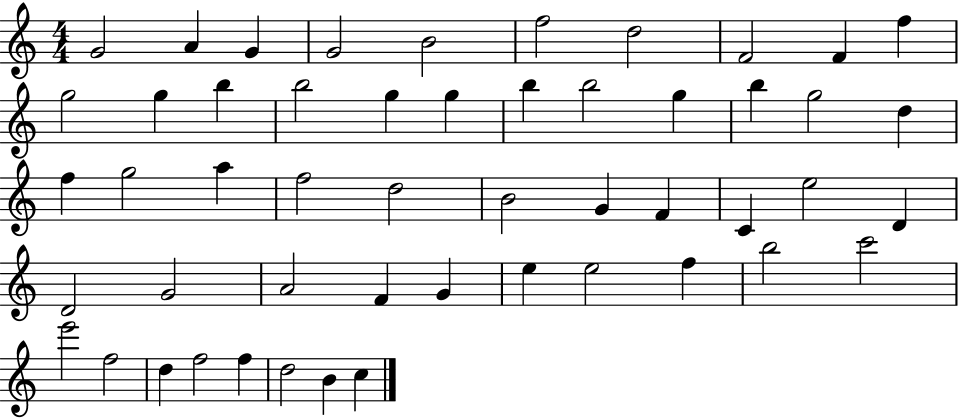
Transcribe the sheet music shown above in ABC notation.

X:1
T:
M:4/4
L:1/8
K:C
G4 A2 G2 | G4 B4 | f4 d4 | F4 F2 f2 |
g4 g2 b2 | b4 g2 g2 | b2 b4 g2 | b2 g4 d2 |
f2 g4 a2 | f4 d4 | B4 G2 F2 | C2 e4 D2 |
D4 G4 | A4 F2 G2 | e2 e4 f2 | b4 c'4 |
e'4 f4 | d2 f4 f2 | d4 B2 c2 |]